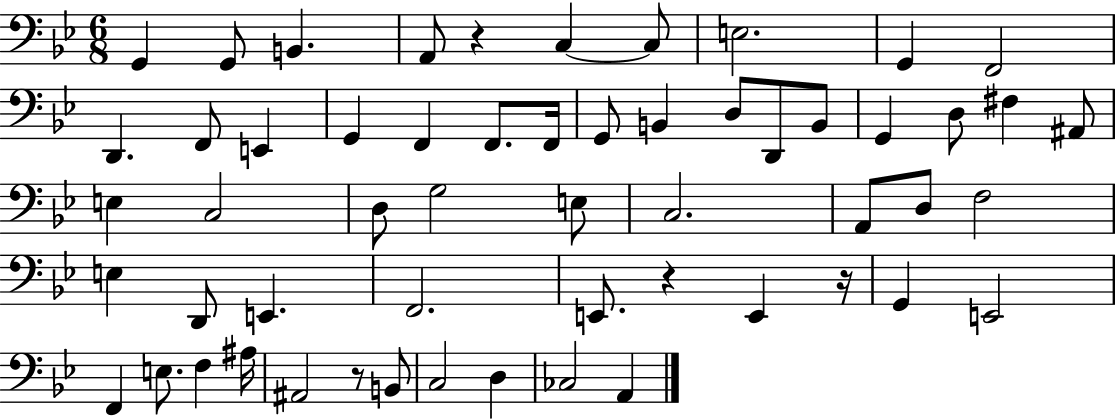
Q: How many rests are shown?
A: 4